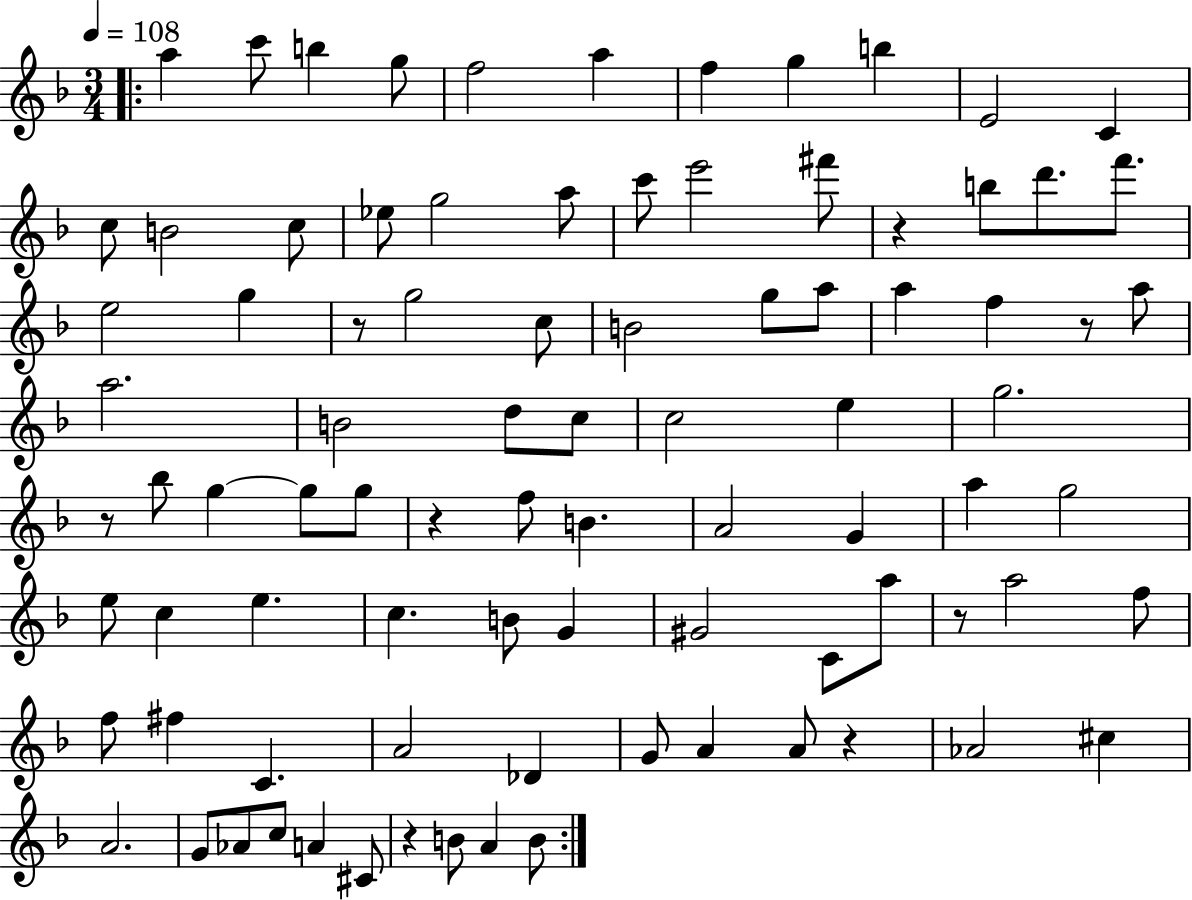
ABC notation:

X:1
T:
M:3/4
L:1/8
Q:1/4=108
K:F
|: a2 c' =b2 g | f4 a2 | f2 g2 =b2 | E4 C2 |
c =B4 c | _e g4 a | c' e'4 ^f' | z2 =b d'3/2 f'3/2 |
e4 g2 | z g4 c | =B4 g a | a2 f2 z a |
a6 | =B4 d c | c4 e2 | g6 |
z b g2- g g | z2 f =B3 | A4 G2 | a2 g4 |
e c2 e3 | c3 =B G2 | ^G4 C a | z a4 f |
f ^f2 C3 | A4 _D2 | G A2 A z2 | _A4 ^c2 |
A6 | G _A c =A2 ^C | z2 =B A2 =B :|